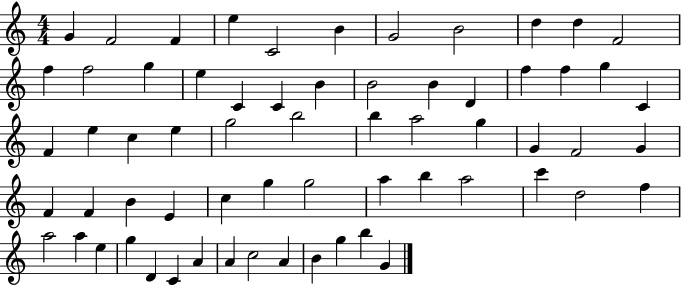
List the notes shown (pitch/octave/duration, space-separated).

G4/q F4/h F4/q E5/q C4/h B4/q G4/h B4/h D5/q D5/q F4/h F5/q F5/h G5/q E5/q C4/q C4/q B4/q B4/h B4/q D4/q F5/q F5/q G5/q C4/q F4/q E5/q C5/q E5/q G5/h B5/h B5/q A5/h G5/q G4/q F4/h G4/q F4/q F4/q B4/q E4/q C5/q G5/q G5/h A5/q B5/q A5/h C6/q D5/h F5/q A5/h A5/q E5/q G5/q D4/q C4/q A4/q A4/q C5/h A4/q B4/q G5/q B5/q G4/q